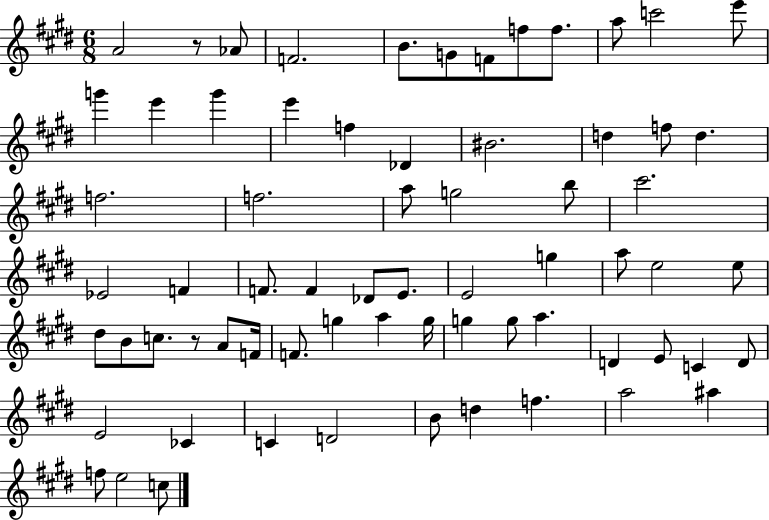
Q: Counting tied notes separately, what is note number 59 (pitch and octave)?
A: B4